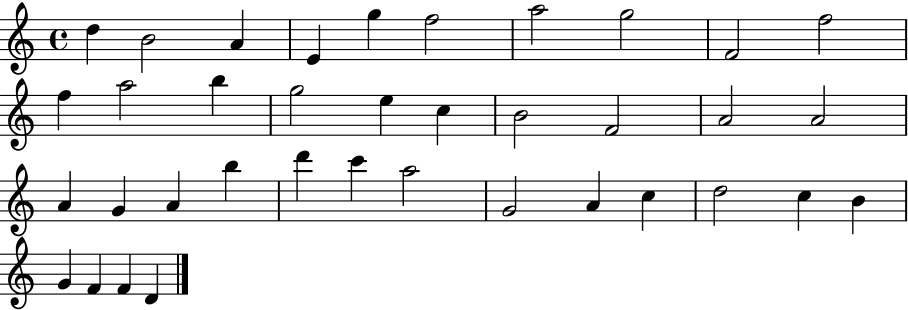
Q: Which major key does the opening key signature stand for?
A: C major